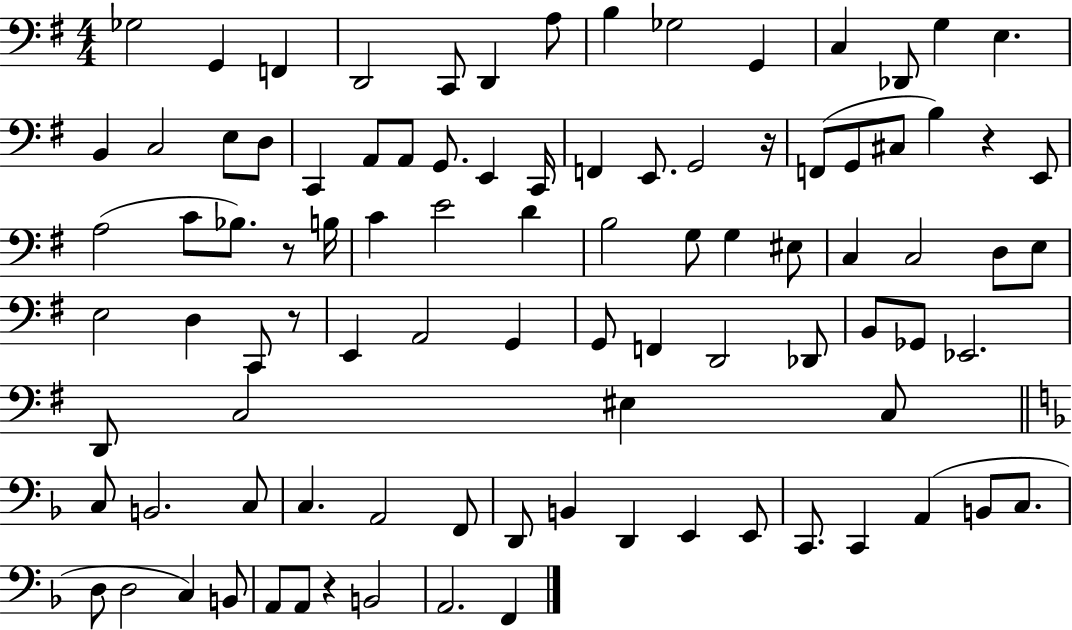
{
  \clef bass
  \numericTimeSignature
  \time 4/4
  \key g \major
  ges2 g,4 f,4 | d,2 c,8 d,4 a8 | b4 ges2 g,4 | c4 des,8 g4 e4. | \break b,4 c2 e8 d8 | c,4 a,8 a,8 g,8. e,4 c,16 | f,4 e,8. g,2 r16 | f,8( g,8 cis8 b4) r4 e,8 | \break a2( c'8 bes8.) r8 b16 | c'4 e'2 d'4 | b2 g8 g4 eis8 | c4 c2 d8 e8 | \break e2 d4 c,8 r8 | e,4 a,2 g,4 | g,8 f,4 d,2 des,8 | b,8 ges,8 ees,2. | \break d,8 c2 eis4 c8 | \bar "||" \break \key f \major c8 b,2. c8 | c4. a,2 f,8 | d,8 b,4 d,4 e,4 e,8 | c,8. c,4 a,4( b,8 c8. | \break d8 d2 c4) b,8 | a,8 a,8 r4 b,2 | a,2. f,4 | \bar "|."
}